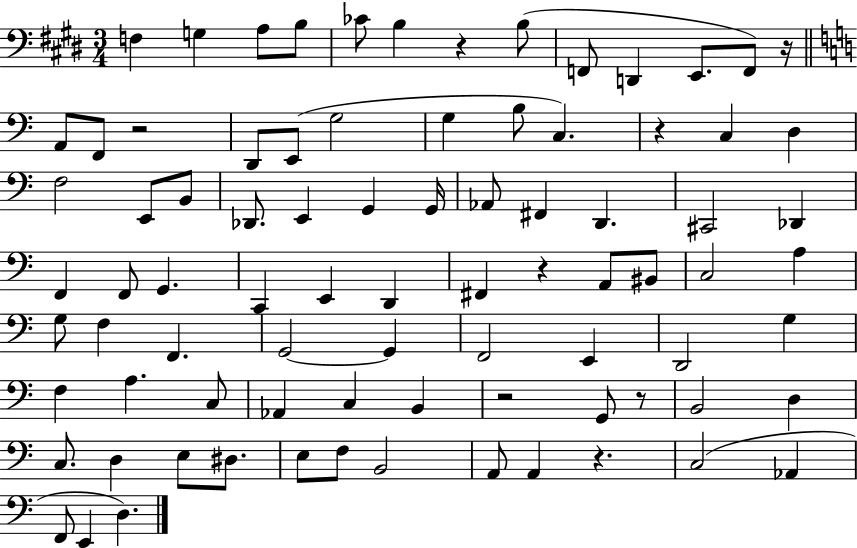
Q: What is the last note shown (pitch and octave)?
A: D3